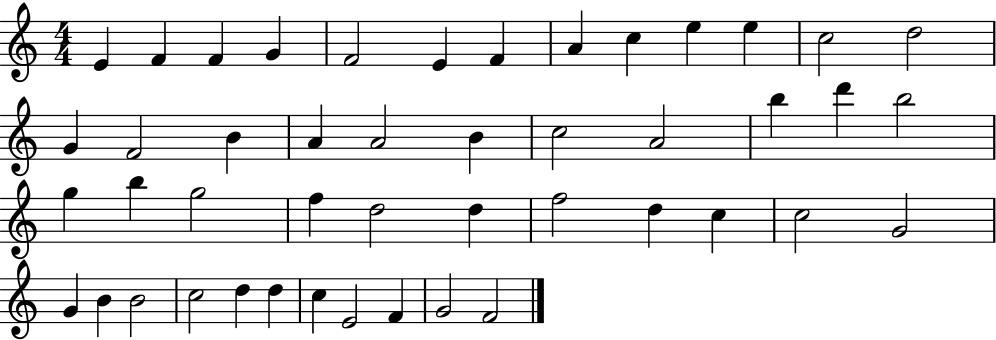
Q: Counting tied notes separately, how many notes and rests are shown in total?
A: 46